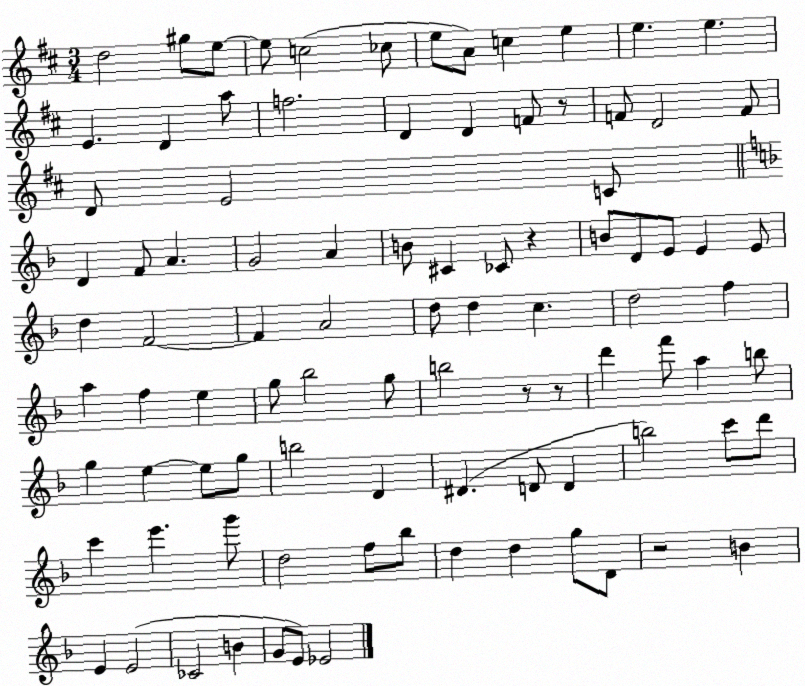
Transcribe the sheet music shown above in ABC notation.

X:1
T:
M:3/4
L:1/8
K:D
d4 ^g e- | e (=c4 _c | e A) =c2 e2 | e3 e3 |
E3 D2 a | =f6 | D2 D2 =F z | =F D4 =F |
D E4 =C ||
K:Dm
D2 F A3 | G4 A2 | =B ^C2 _C z2 | =B D E E2 E |
d2 F4- | F2 A4 | d d2 c3 | d4 f2 |
a2 f2 e2 | g b4 g | =b4 z z | d'2 f' a2 =b |
g2 e2- e g | =b4 D2 | (^D3 =D =D2 | =b4) c' d' |
c'2 e'3 g' | d4 f b | d2 d2 g D | z4 =B2 |
E2 (E4 | _C4 =B2 | G E) _E4 |]